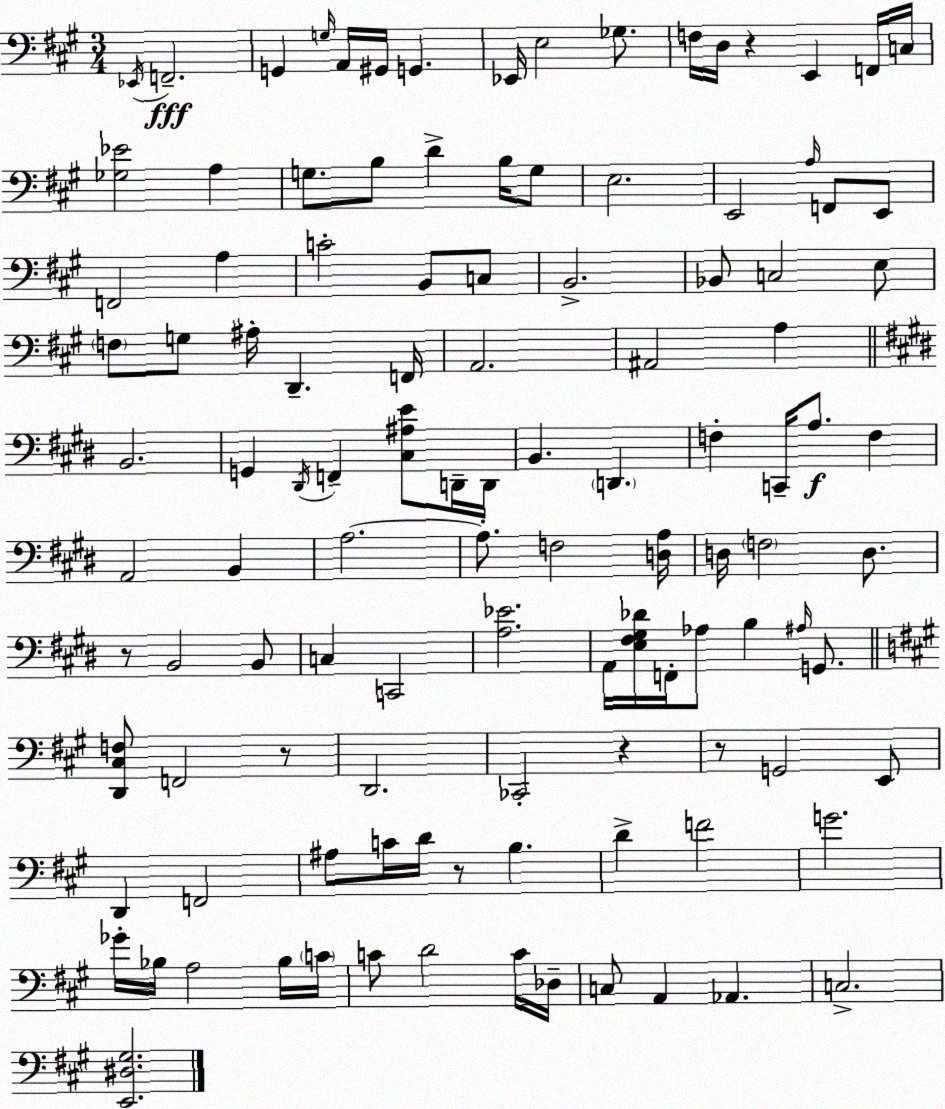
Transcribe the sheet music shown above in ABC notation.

X:1
T:
M:3/4
L:1/8
K:A clef=bass
{/_E,,/2} !fff!!tenuto!=F,,6 | =G,,2 {=G,/2} A,,/2 ^G,,/2 =G,,3 | _E,,/2 =E,4 _G,3/2 | =F,/2 D,/2 z2 E,,2 =F,,/2 =C,/2 |
[_G,_E]4 A,2 | =G,3/2 B, !accent!D2 B,/2 =G, | E,6 | E,,4 {A,/2} =F,, E,, |
=F,,4 A,2 | .=C4 B,, =C, | !accent!B,,6 | _B,, =C,4 E, |
=F, =G, .^A,/2 !tenuto!D,,3 =F,,/2 | A,,6 | ^A,,4 =A,2 ||
K:E clef=bass
B,,6 | =G,,2 {/D,,/2} !tenuto!=F,,2 [C,^A,E] !tenuto!=D,,/2 =D,,/2 | B,,3 =D,,3 | .=F,2 !tenuto!=C,,/2 !f!A,3/2 =F,2 |
A,,4 B,,2 | A,6- | .A,3/2 =F,4 [=D,A,]/2 | =D,/2 =F,4 =D,3/2 |
z B,,4 B,, | =C,2 =C,,4 | [A,_E]6 | A,,/2 [E,F,G,_D]/2 .=F,,/2 _A, B,2 {^A,/2} =G,,3/2 ||
K:A clef=bass
[D,,C,=F,] =F,,4 z | D,,6 | ._C,,4 z2 | z =G,,4 E,, |
D,,2 =F,,4 | ^A, =C/2 D/2 z B,3 | !accent!D2 =F4 | =G6 |
._G/2 _B,/2 A,4 _B,/2 =C/2 | =C D4 =C/2 !tenuto!_D,/2 | =C, A,,2 _A,,3 | !accent!=C,6 |
[E,,^D,G,]6 |]